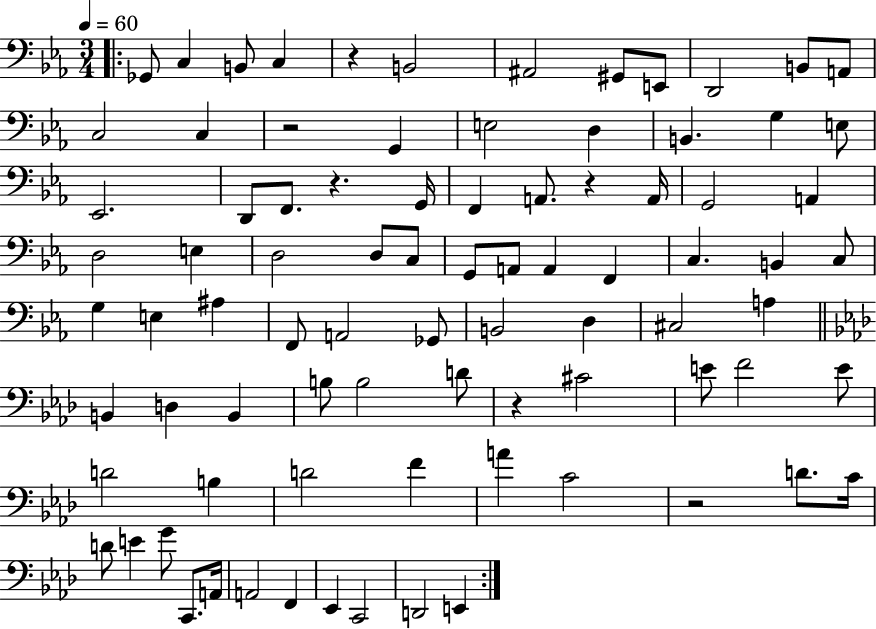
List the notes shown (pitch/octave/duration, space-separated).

Gb2/e C3/q B2/e C3/q R/q B2/h A#2/h G#2/e E2/e D2/h B2/e A2/e C3/h C3/q R/h G2/q E3/h D3/q B2/q. G3/q E3/e Eb2/h. D2/e F2/e. R/q. G2/s F2/q A2/e. R/q A2/s G2/h A2/q D3/h E3/q D3/h D3/e C3/e G2/e A2/e A2/q F2/q C3/q. B2/q C3/e G3/q E3/q A#3/q F2/e A2/h Gb2/e B2/h D3/q C#3/h A3/q B2/q D3/q B2/q B3/e B3/h D4/e R/q C#4/h E4/e F4/h E4/e D4/h B3/q D4/h F4/q A4/q C4/h R/h D4/e. C4/s D4/e E4/q G4/e C2/e. A2/s A2/h F2/q Eb2/q C2/h D2/h E2/q